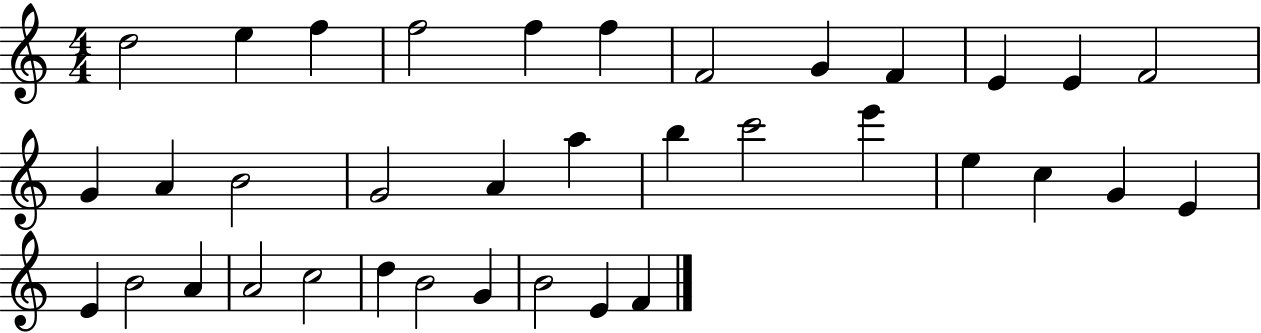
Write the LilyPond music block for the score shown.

{
  \clef treble
  \numericTimeSignature
  \time 4/4
  \key c \major
  d''2 e''4 f''4 | f''2 f''4 f''4 | f'2 g'4 f'4 | e'4 e'4 f'2 | \break g'4 a'4 b'2 | g'2 a'4 a''4 | b''4 c'''2 e'''4 | e''4 c''4 g'4 e'4 | \break e'4 b'2 a'4 | a'2 c''2 | d''4 b'2 g'4 | b'2 e'4 f'4 | \break \bar "|."
}